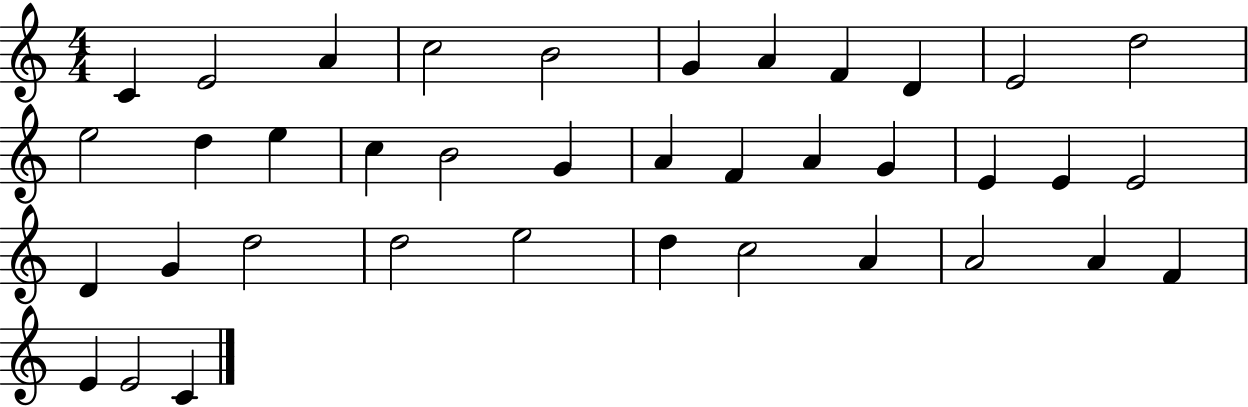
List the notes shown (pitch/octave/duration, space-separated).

C4/q E4/h A4/q C5/h B4/h G4/q A4/q F4/q D4/q E4/h D5/h E5/h D5/q E5/q C5/q B4/h G4/q A4/q F4/q A4/q G4/q E4/q E4/q E4/h D4/q G4/q D5/h D5/h E5/h D5/q C5/h A4/q A4/h A4/q F4/q E4/q E4/h C4/q